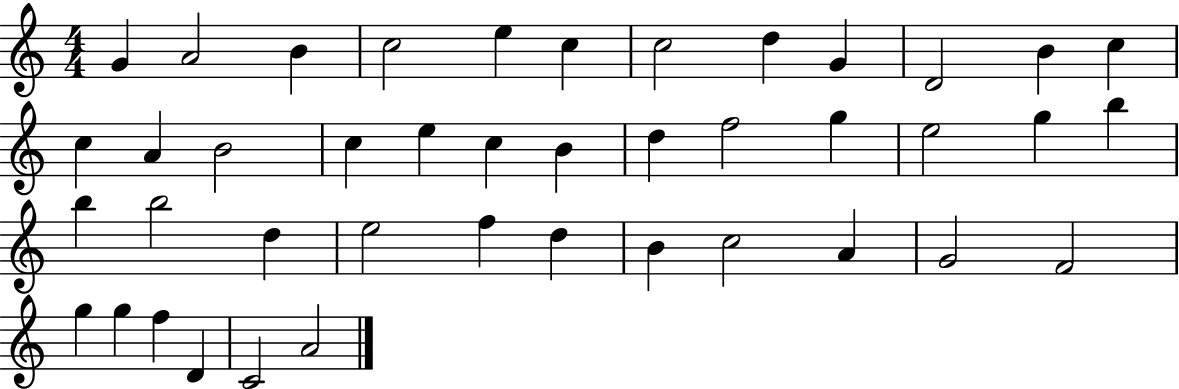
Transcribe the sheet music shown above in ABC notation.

X:1
T:
M:4/4
L:1/8
K:C
G2 A4 B2 | c4 e2 c2 | c4 d2 G2 | D4 B2 c2 |
c2 A2 B4 | c2 e2 c2 B2 | d2 f4 g2 | e4 g2 b2 |
b2 b4 d2 | e4 f2 d2 | B2 c4 A2 | G4 F4 |
g2 g2 f2 D2 | C4 A4 |]